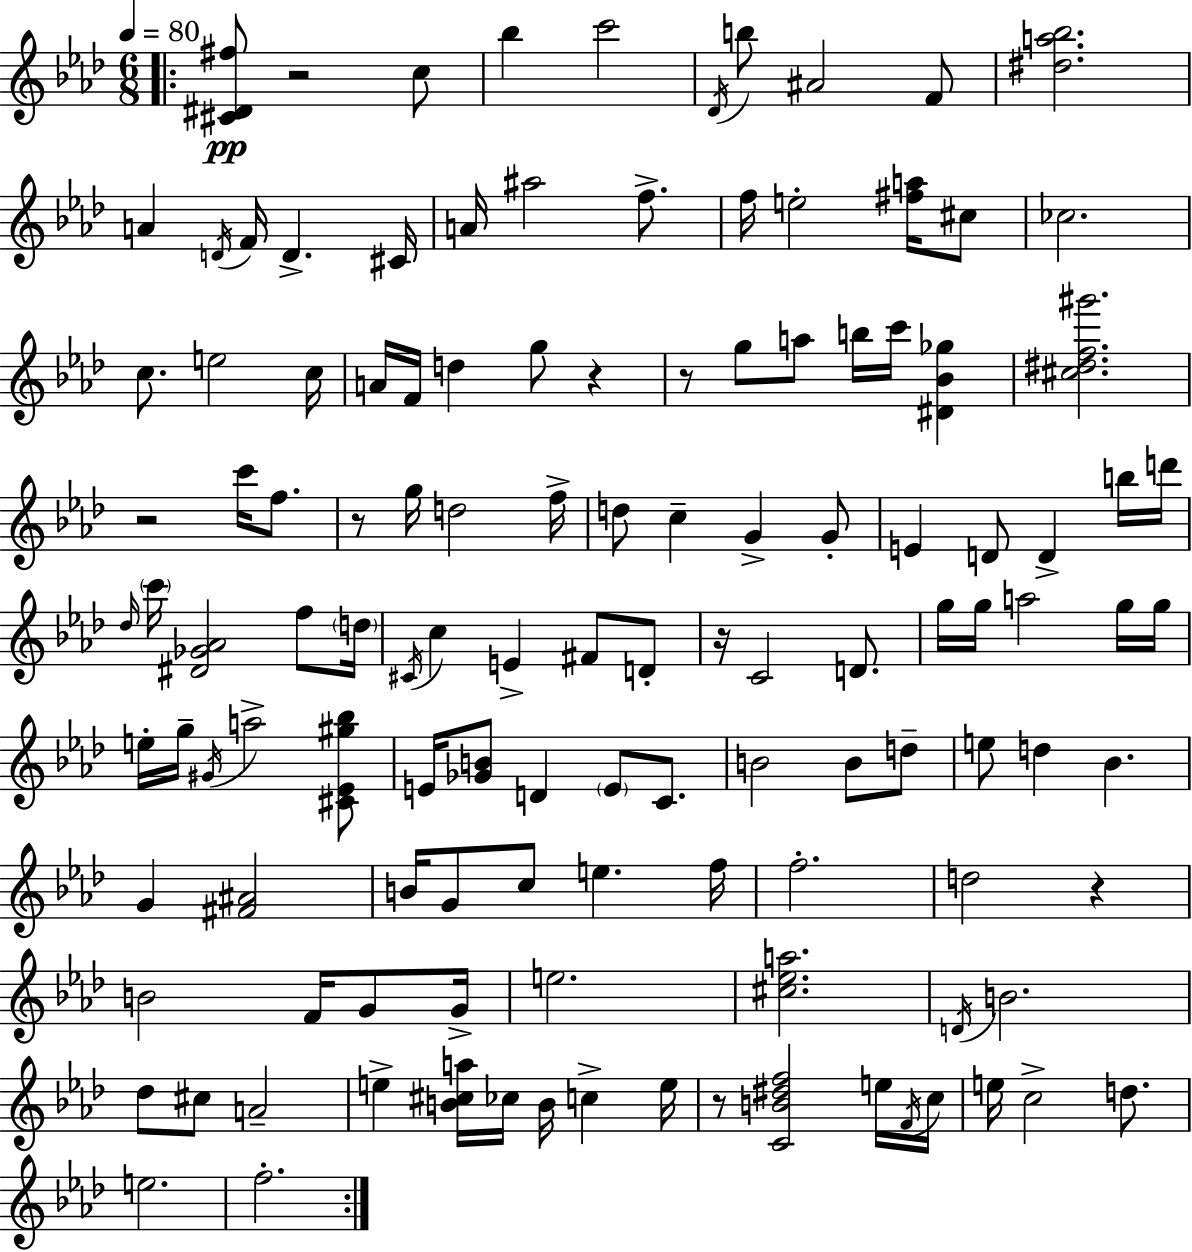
{
  \clef treble
  \numericTimeSignature
  \time 6/8
  \key f \minor
  \tempo 4 = 80
  \repeat volta 2 { \bar ".|:" <cis' dis' fis''>8\pp r2 c''8 | bes''4 c'''2 | \acciaccatura { des'16 } b''8 ais'2 f'8 | <dis'' a'' bes''>2. | \break a'4 \acciaccatura { d'16 } f'16 d'4.-> cis'16 | a'16 ais''2 f''8.-> | f''16 e''2-. <fis'' a''>16 cis''8 | ces''2. | \break c''8. e''2 c''16 | a'16 f'16 d''4 g''8 r4 | r8 g''8 a''8 b''16 c'''16 <dis' bes' ges''>4 | <cis'' dis'' f'' gis'''>2. | \break r2 c'''16 f''8. | r8 g''16 d''2 f''16-> | d''8 c''4-- g'4-> g'8-. | e'4 d'8 d'4-> b''16 d'''16 | \break \grace { des''16 } \parenthesize c'''16 <dis' ges' aes'>2 f''8 \parenthesize d''16 | \acciaccatura { cis'16 } c''4 e'4-> fis'8 d'8-. | r16 c'2 d'8. | g''16 g''16 a''2 g''16 g''16 | \break e''16-. g''16-- \acciaccatura { gis'16 } a''2-> <cis' ees' gis'' bes''>8 | e'16 <ges' b'>8 d'4 \parenthesize e'8 c'8. | b'2 b'8 d''8-- | e''8 d''4 bes'4. | \break g'4 <fis' ais'>2 | b'16 g'8 c''8 e''4. f''16 | f''2.-. | d''2 r4 | \break b'2 f'16 g'8 g'16-> | e''2. | <cis'' ees'' a''>2. | \acciaccatura { d'16 } b'2. | \break des''8 cis''8 a'2-- | e''4-> <b' cis'' a''>16 ces''16 b'16 c''4-> e''16 | r8 <c' b' dis'' f''>2 e''16 \acciaccatura { f'16 } c''16 | e''16 c''2-> d''8. | \break e''2. | f''2.-. | }
}